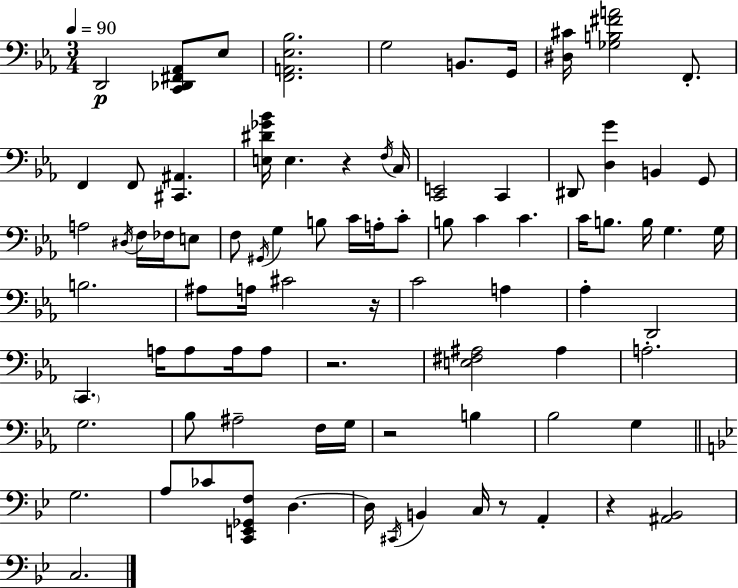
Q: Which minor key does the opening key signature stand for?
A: C minor